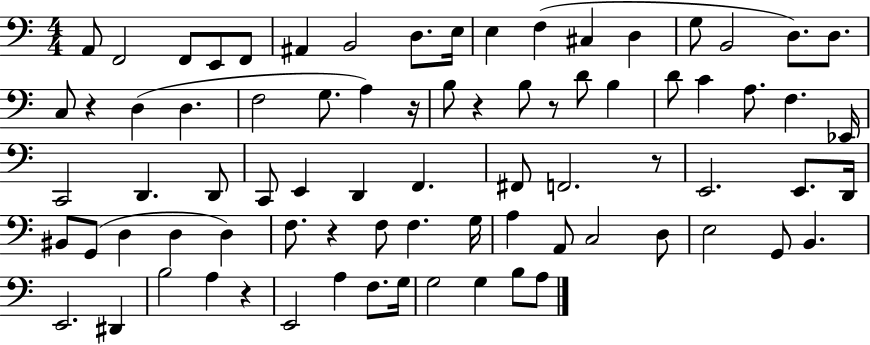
A2/e F2/h F2/e E2/e F2/e A#2/q B2/h D3/e. E3/s E3/q F3/q C#3/q D3/q G3/e B2/h D3/e. D3/e. C3/e R/q D3/q D3/q. F3/h G3/e. A3/q R/s B3/e R/q B3/e R/e D4/e B3/q D4/e C4/q A3/e. F3/q. Eb2/s C2/h D2/q. D2/e C2/e E2/q D2/q F2/q. F#2/e F2/h. R/e E2/h. E2/e. D2/s B#2/e G2/e D3/q D3/q D3/q F3/e. R/q F3/e F3/q. G3/s A3/q A2/e C3/h D3/e E3/h G2/e B2/q. E2/h. D#2/q B3/h A3/q R/q E2/h A3/q F3/e. G3/s G3/h G3/q B3/e A3/e